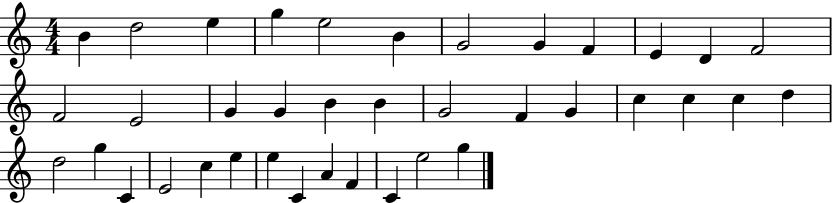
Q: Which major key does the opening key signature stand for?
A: C major